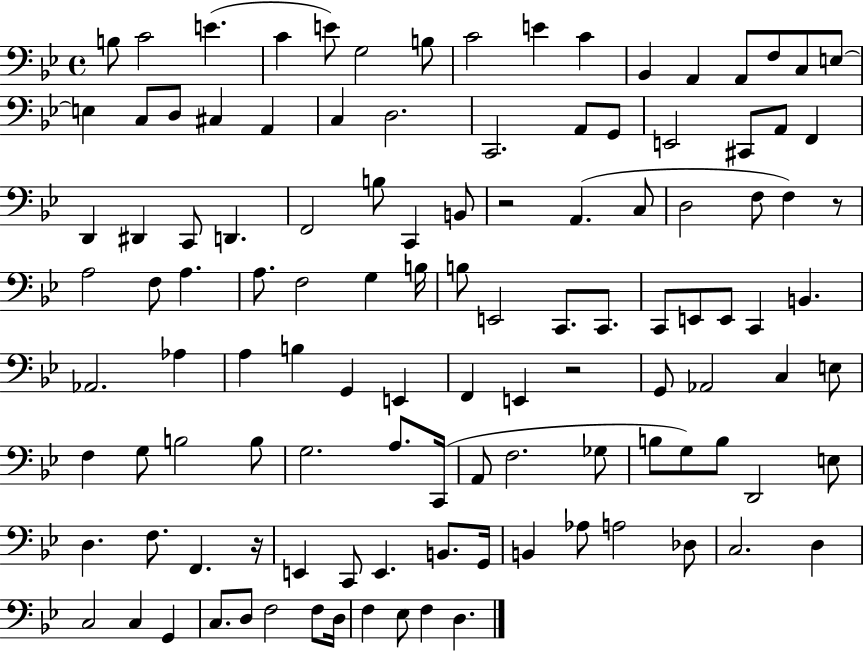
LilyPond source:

{
  \clef bass
  \time 4/4
  \defaultTimeSignature
  \key bes \major
  b8 c'2 e'4.( | c'4 e'8) g2 b8 | c'2 e'4 c'4 | bes,4 a,4 a,8 f8 c8 e8~ | \break e4 c8 d8 cis4 a,4 | c4 d2. | c,2. a,8 g,8 | e,2 cis,8 a,8 f,4 | \break d,4 dis,4 c,8 d,4. | f,2 b8 c,4 b,8 | r2 a,4.( c8 | d2 f8 f4) r8 | \break a2 f8 a4. | a8. f2 g4 b16 | b8 e,2 c,8. c,8. | c,8 e,8 e,8 c,4 b,4. | \break aes,2. aes4 | a4 b4 g,4 e,4 | f,4 e,4 r2 | g,8 aes,2 c4 e8 | \break f4 g8 b2 b8 | g2. a8. c,16( | a,8 f2. ges8 | b8 g8) b8 d,2 e8 | \break d4. f8. f,4. r16 | e,4 c,8 e,4. b,8. g,16 | b,4 aes8 a2 des8 | c2. d4 | \break c2 c4 g,4 | c8. d8 f2 f8 d16 | f4 ees8 f4 d4. | \bar "|."
}